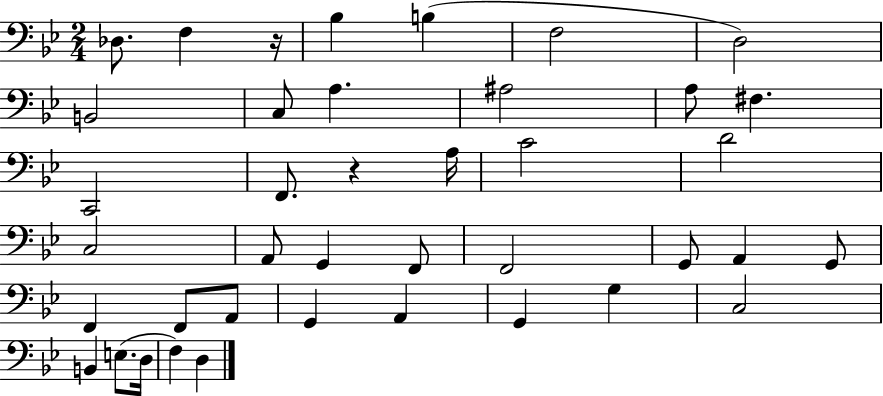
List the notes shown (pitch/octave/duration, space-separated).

Db3/e. F3/q R/s Bb3/q B3/q F3/h D3/h B2/h C3/e A3/q. A#3/h A3/e F#3/q. C2/h F2/e. R/q A3/s C4/h D4/h C3/h A2/e G2/q F2/e F2/h G2/e A2/q G2/e F2/q F2/e A2/e G2/q A2/q G2/q G3/q C3/h B2/q E3/e. D3/s F3/q D3/q